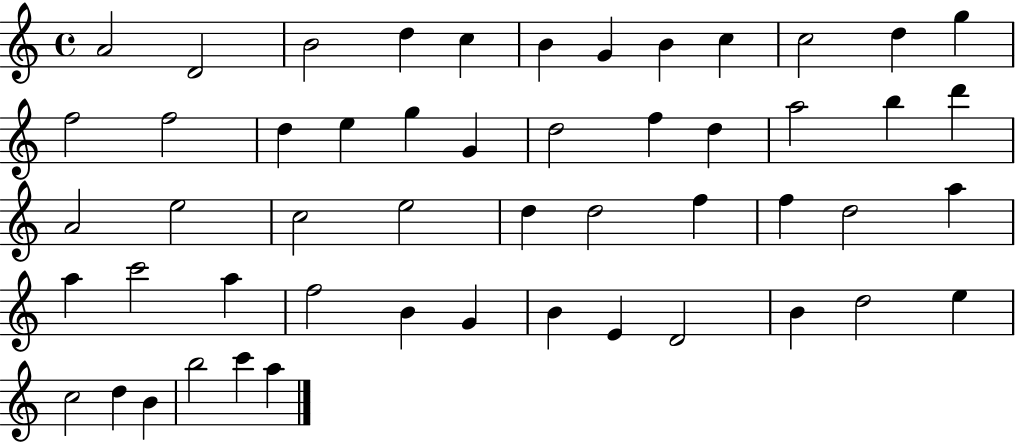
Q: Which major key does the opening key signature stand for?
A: C major